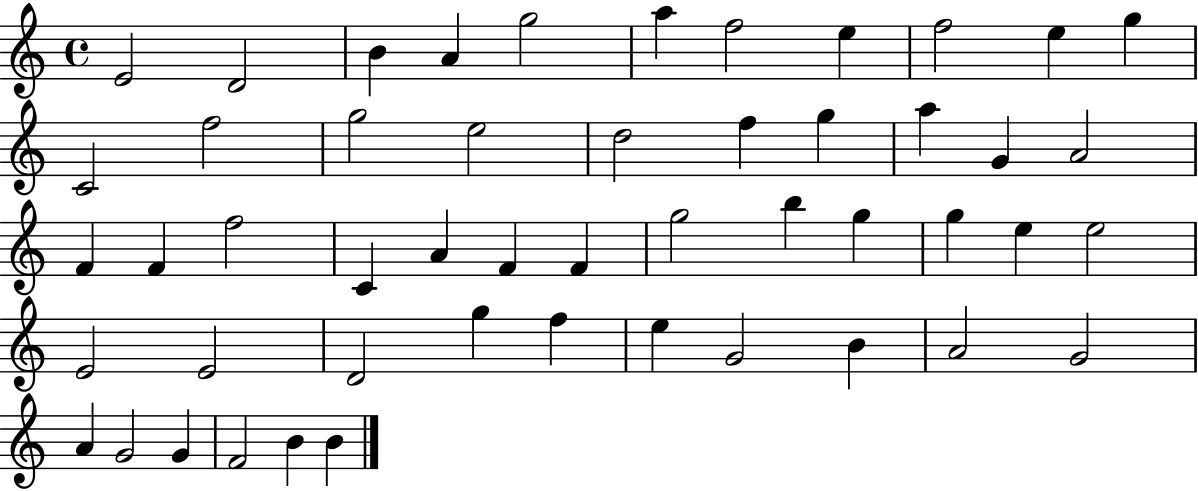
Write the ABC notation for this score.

X:1
T:
M:C
L:1/8
K:C
E4 D4 | B2 A2 g4 | a2 f4 e2 | f4 e2 g2 |
C4 f4 | g4 e4 | d4 f2 g2 | a2 G2 A4 |
F2 F2 f4 | C2 A2 F2 F2 | g4 b2 g2 | g2 e2 e4 |
E4 E4 | D4 g2 f2 | e2 G4 B2 | A4 G4 |
A2 G4 G2 | F4 B2 B2 |]